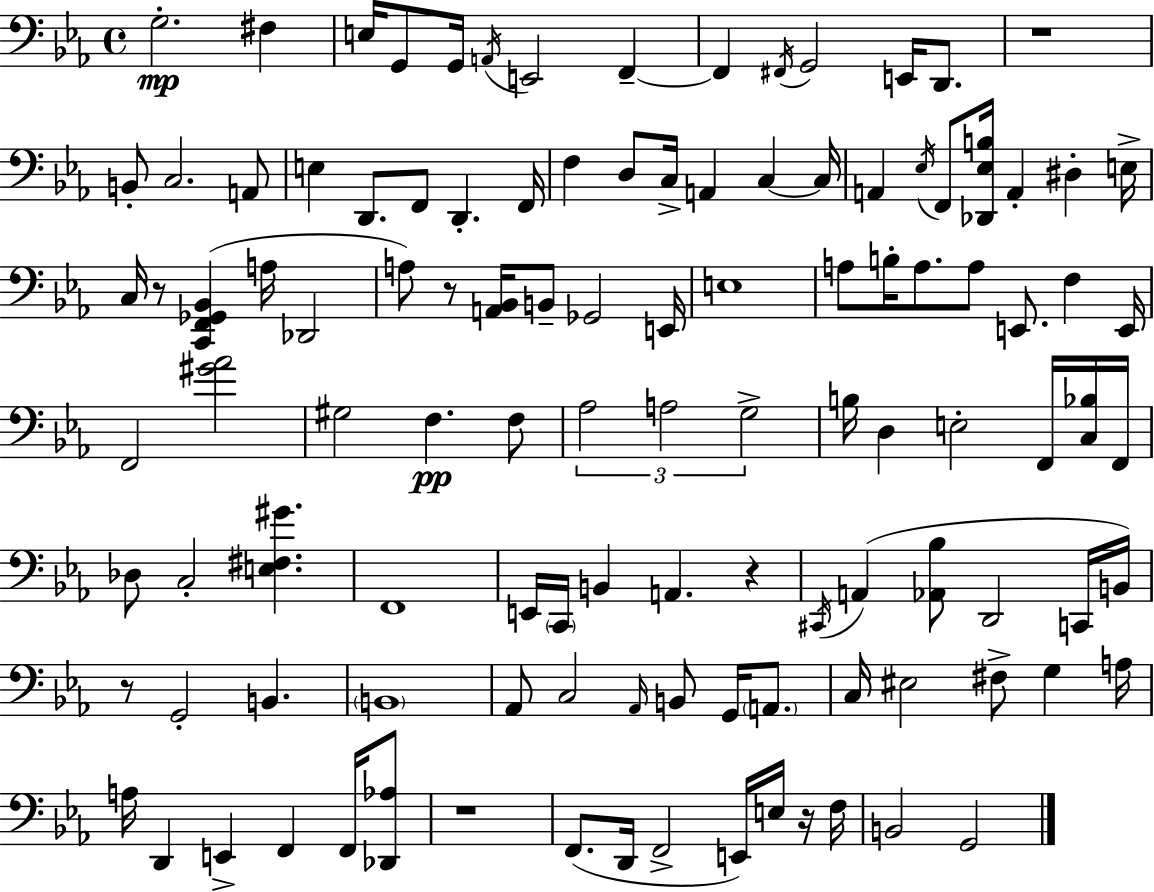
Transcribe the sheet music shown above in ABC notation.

X:1
T:
M:C
L:1/8
K:Cm clef=bass
!mp!.G,6 ^F,2 | =E,/2 G,, G,,/2 {/=A,,/2} =E,,4 !tenuto!F,,2- | F,,2 {/^F,,/2} G,,4 =E,,/2 D,,3/2 | z8 |
.=B,, C,6 =A,, | =E,2 D,,3/2 F,, .D,,3 F,,/2 | F,2 D, !accent!C,/2 =A,,2 C,2- C,/2 | =A,,2 {/E,/2} F,, [_D,,E,=B,]/2 .=A,,2 .^D,2 !accent!=E,/2 |
C,/2 z ([C,,F,,_G,,B,,]2 =A,/2 _D,,4 | =A,) z [=A,,B,,]/2 !tenuto!=B,, _G,,4 =E,,/2 | =E,8 | =A, .=B,/2 =A,3/2 =A, =E,,3/2 F,2 =E,,/2 |
F,,4 [^GA]4 | ^G,4 !pp!F,3 F, | (3A,4 =A,4 !accent!G,4 | =B,/2 D,2 .=E,4 F,,/2 [C,_B,]/2 F,,/2 |
_D, .C,4 [=E,^F,^G]3 | F,,8 | =E,,/2 C,,/2 =B,,2 =A,,3 z2 | {/^C,,/2} (=A,,2 [_A,,B,] D,,4 =C,,/2 =B,,/2) |
z .G,,4 =B,,3 | =B,,8 | A,, C,4 {A,,/2} =B,, G,,/2 =A,,3/2 | C,/2 ^E,4 !accent!^F, G,2 =A,/2 |
=A,/2 D,,2 !accent!=E,,2 F,,2 F,,/2 [_D,,_A,] | z8 | (F,,3/2 D,,/2 !accent!F,,4 =E,,/2) =E,/2 z/2 F,/2 | =B,,4 G,,4 |]